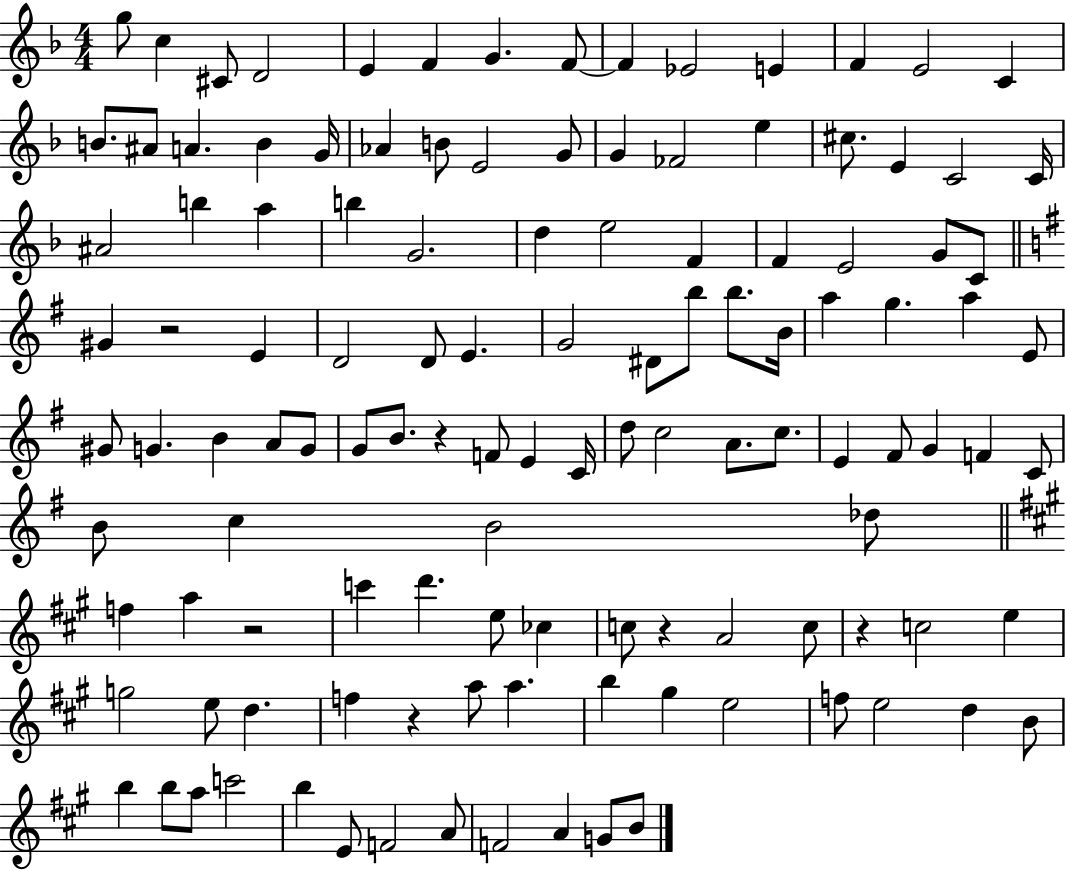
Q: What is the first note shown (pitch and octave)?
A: G5